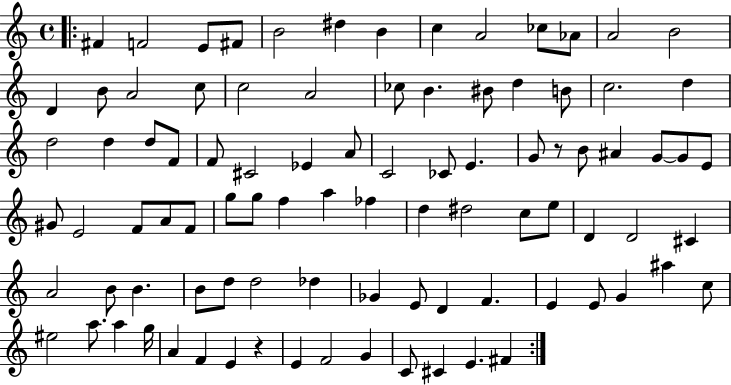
{
  \clef treble
  \time 4/4
  \defaultTimeSignature
  \key c \major
  \repeat volta 2 { \bar ".|:" fis'4 f'2 e'8 fis'8 | b'2 dis''4 b'4 | c''4 a'2 ces''8 aes'8 | a'2 b'2 | \break d'4 b'8 a'2 c''8 | c''2 a'2 | ces''8 b'4. bis'8 d''4 b'8 | c''2. d''4 | \break d''2 d''4 d''8 f'8 | f'8 cis'2 ees'4 a'8 | c'2 ces'8 e'4. | g'8 r8 b'8 ais'4 g'8~ g'8 e'8 | \break gis'8 e'2 f'8 a'8 f'8 | g''8 g''8 f''4 a''4 fes''4 | d''4 dis''2 c''8 e''8 | d'4 d'2 cis'4 | \break a'2 b'8 b'4. | b'8 d''8 d''2 des''4 | ges'4 e'8 d'4 f'4. | e'4 e'8 g'4 ais''4 c''8 | \break eis''2 a''8. a''4 g''16 | a'4 f'4 e'4 r4 | e'4 f'2 g'4 | c'8 cis'4 e'4. fis'4 | \break }
}